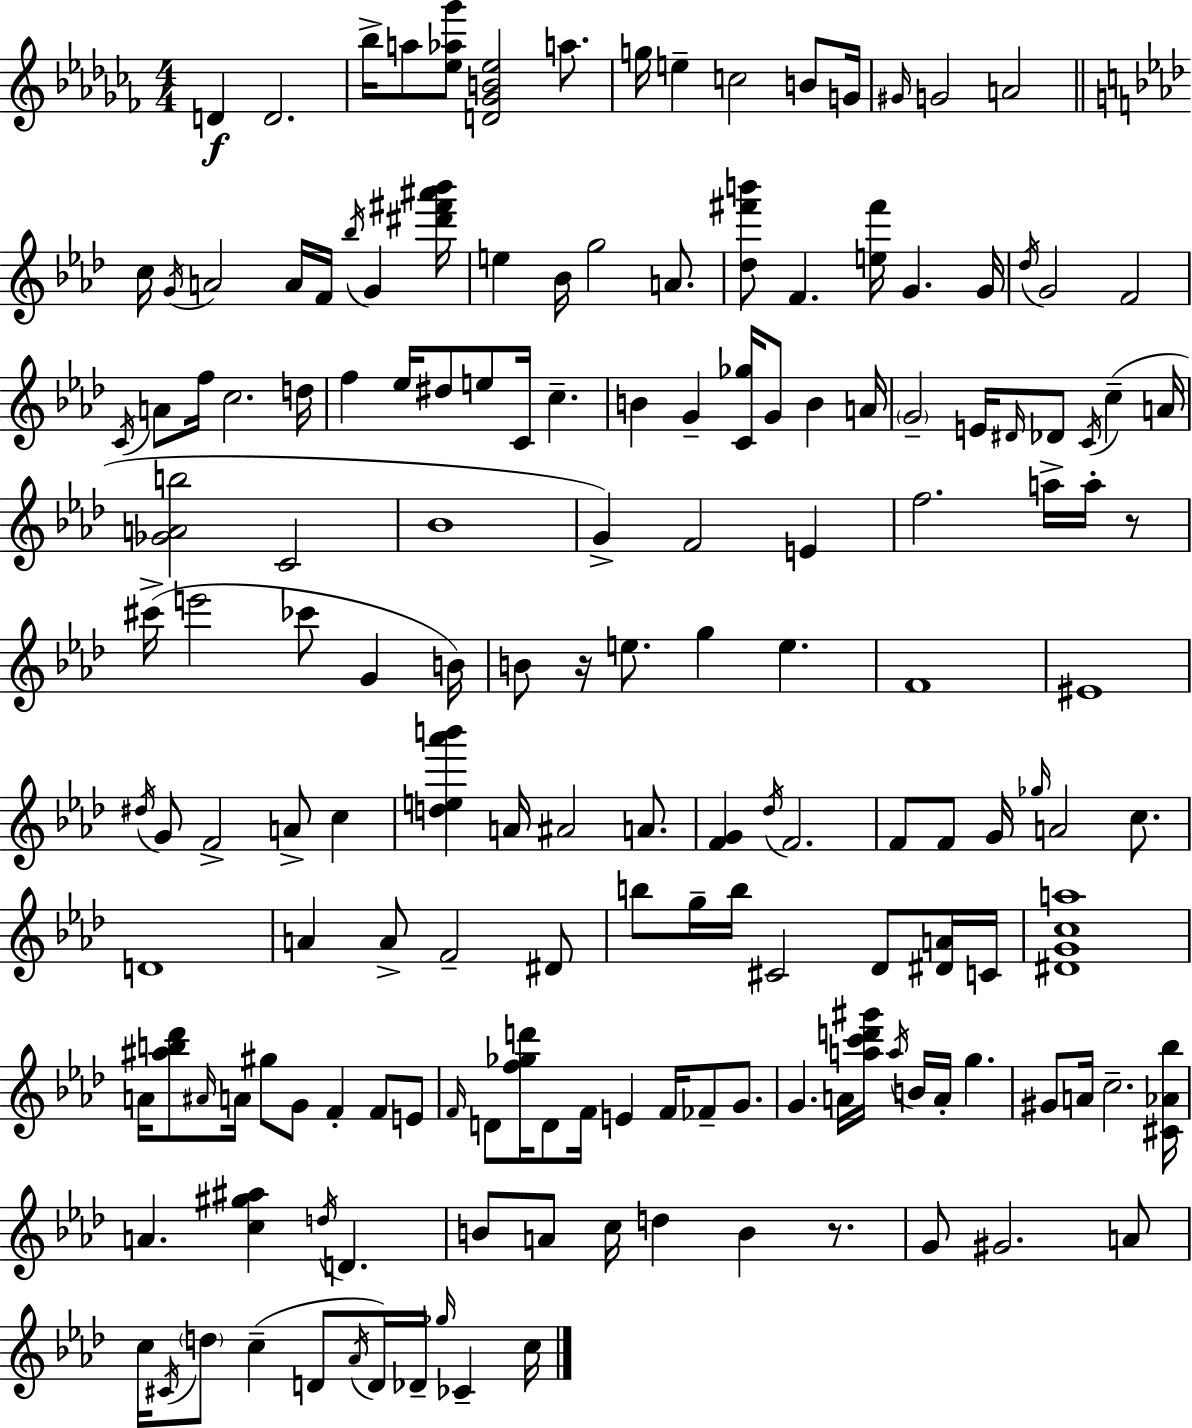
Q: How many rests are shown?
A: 3